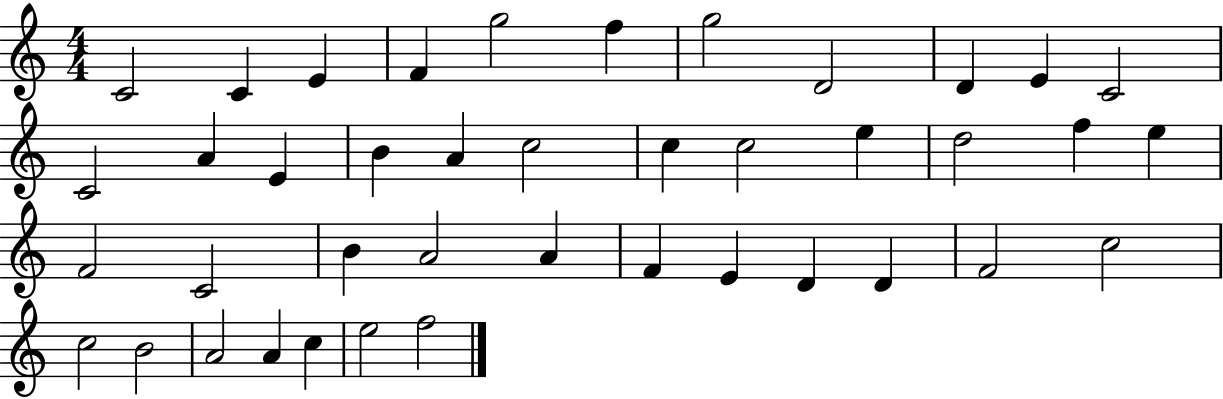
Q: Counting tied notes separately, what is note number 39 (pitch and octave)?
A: C5